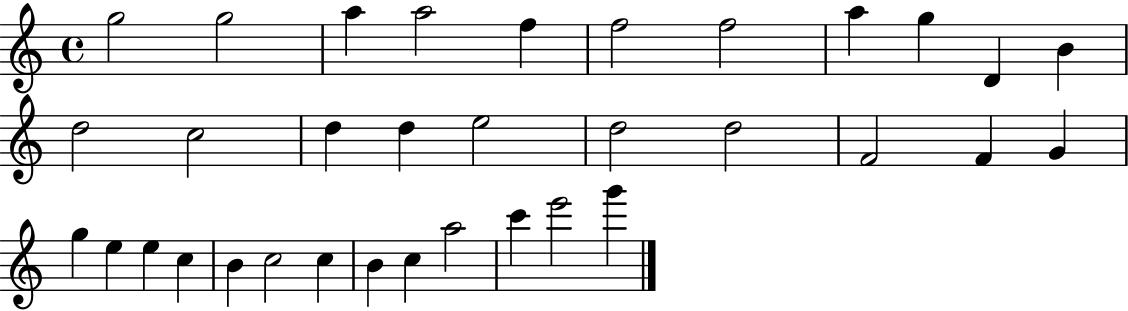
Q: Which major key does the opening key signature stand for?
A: C major